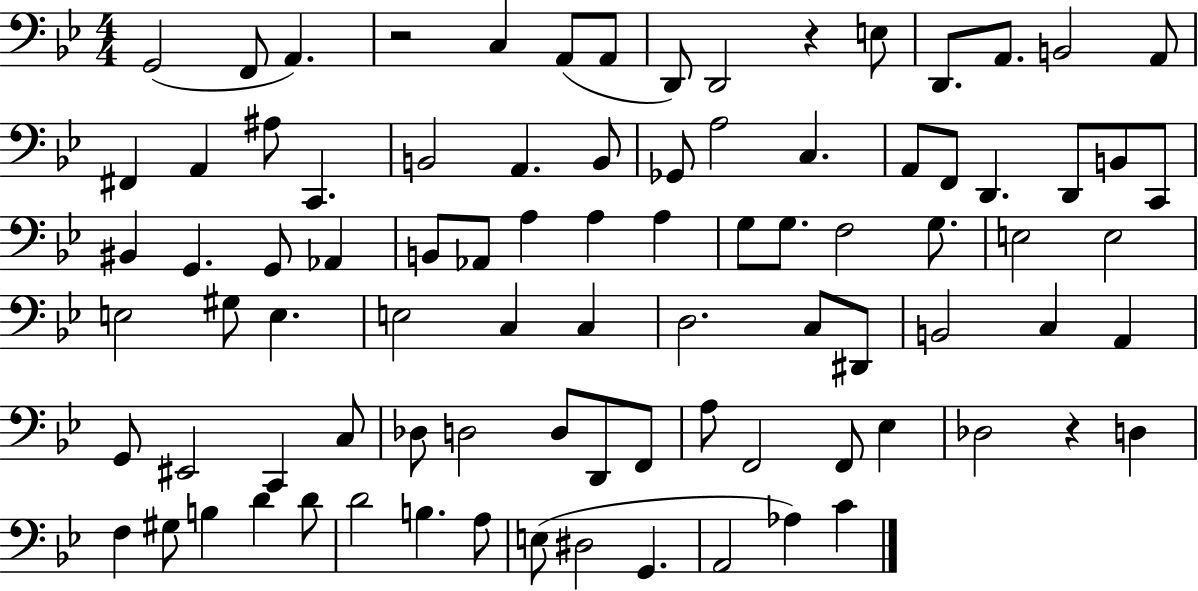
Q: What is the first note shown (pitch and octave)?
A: G2